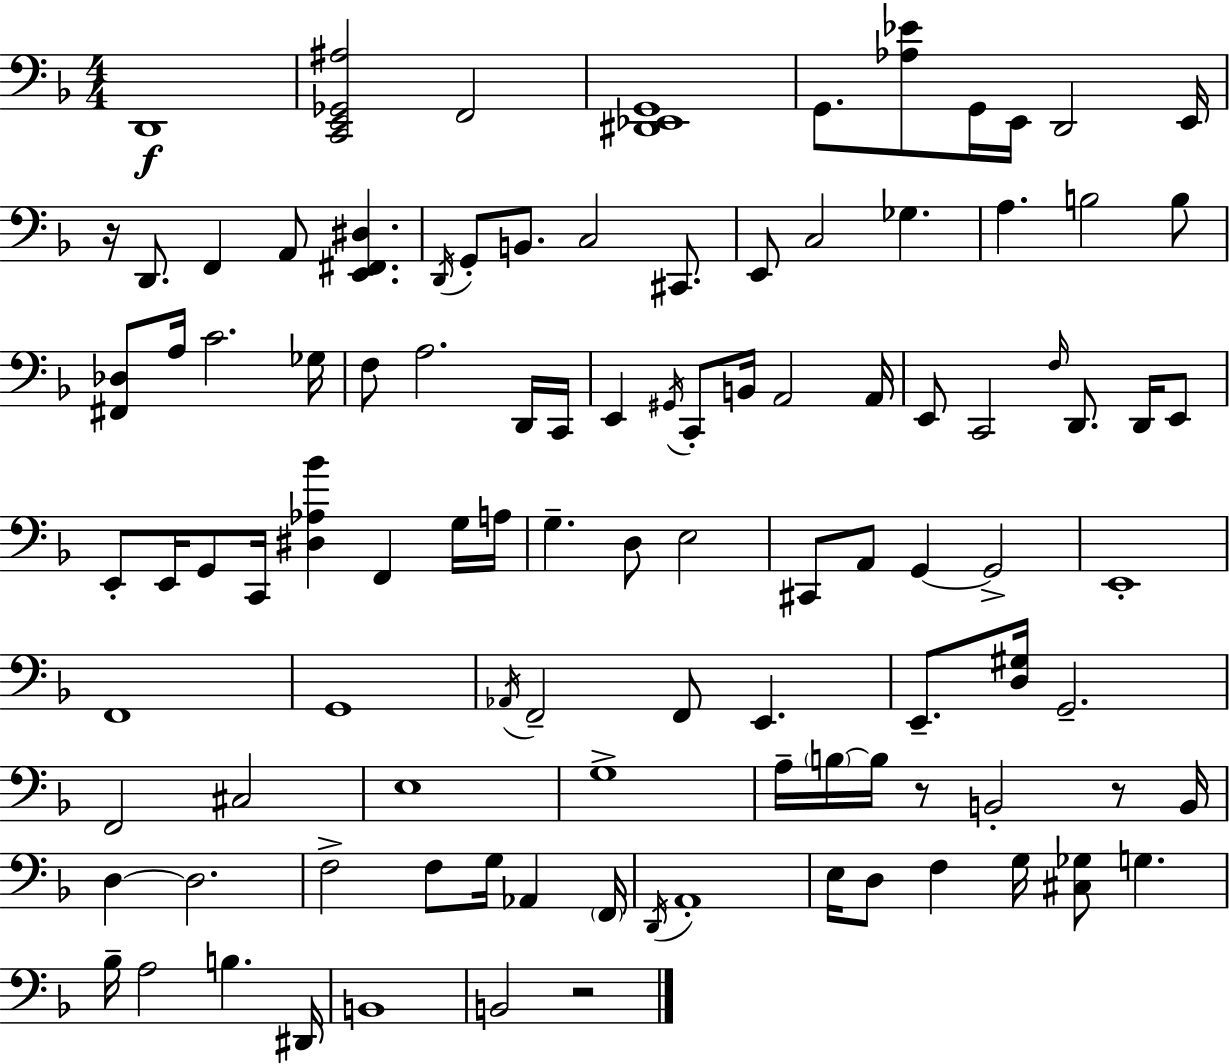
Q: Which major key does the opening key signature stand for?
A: F major